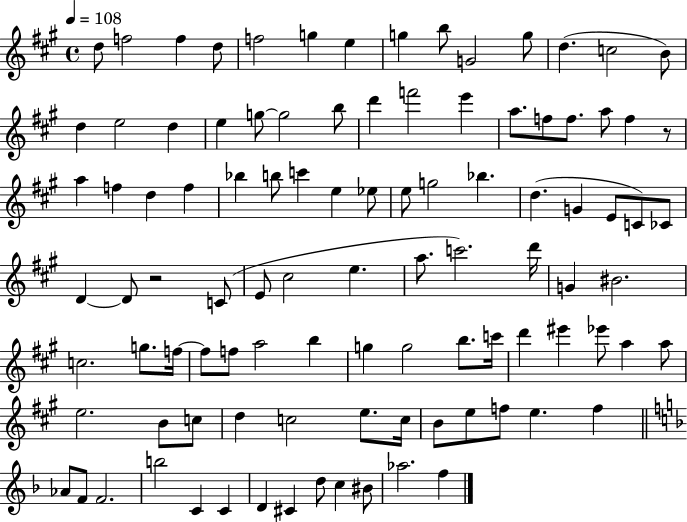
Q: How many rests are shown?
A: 2